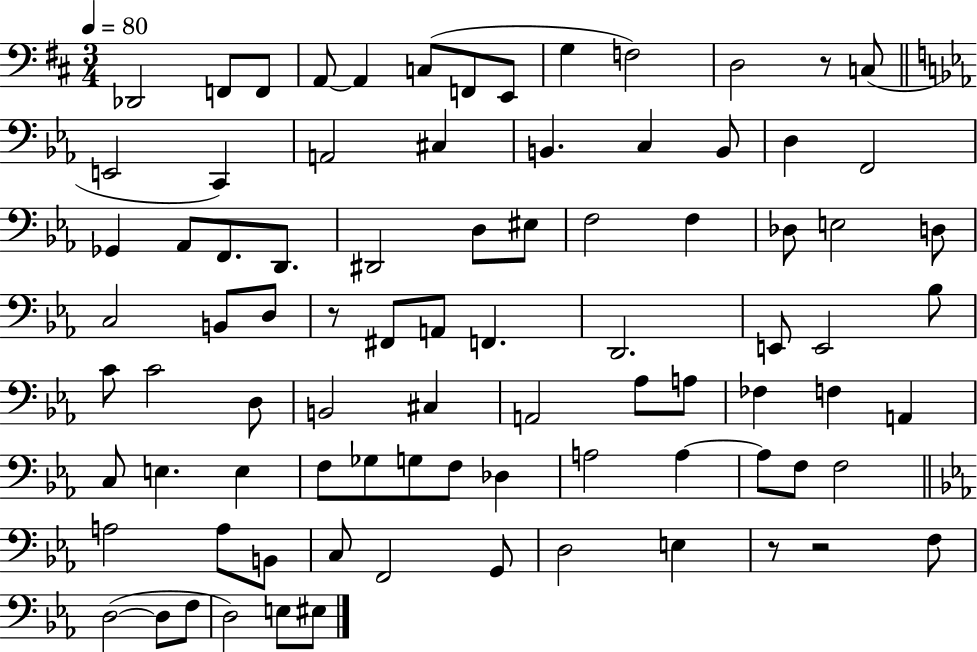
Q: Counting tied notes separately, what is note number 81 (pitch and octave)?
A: E3